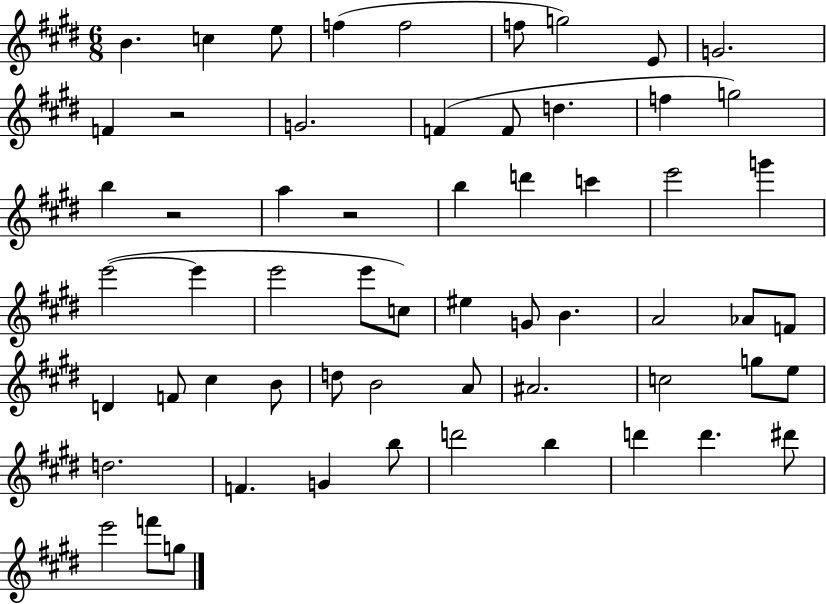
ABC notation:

X:1
T:
M:6/8
L:1/8
K:E
B3 =c2 e | (=f2 =f4 | =f =g4) E | =G6 |
=F2 z4 | =G6 | (=F2 =F =d3 | =f2 =g4) |
b2 z4 | a2 z4 | b2 =d'2 =c'2 | e'4 =g'2 |
(e'4- e'2 | e'4 e' =c) | ^e2 =G B3 | A4 _A =F |
=D2 =F c2 B | =d B4 A | ^A6 | =c4 =g e |
=d6 | =F3 =G2 b | =d'4 b2 | =d'2 =d'3 ^d' |
e'4 =f' =g |]